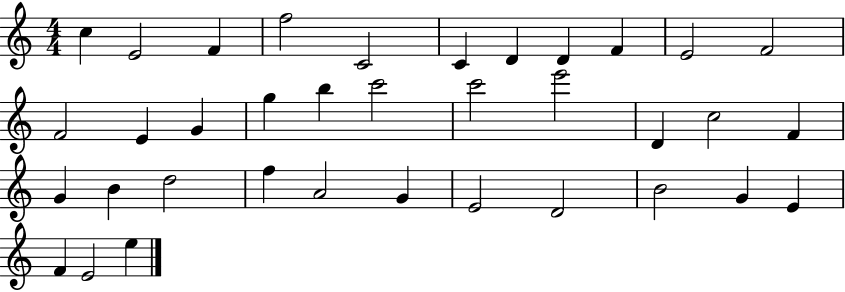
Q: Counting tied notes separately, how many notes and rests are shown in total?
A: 36